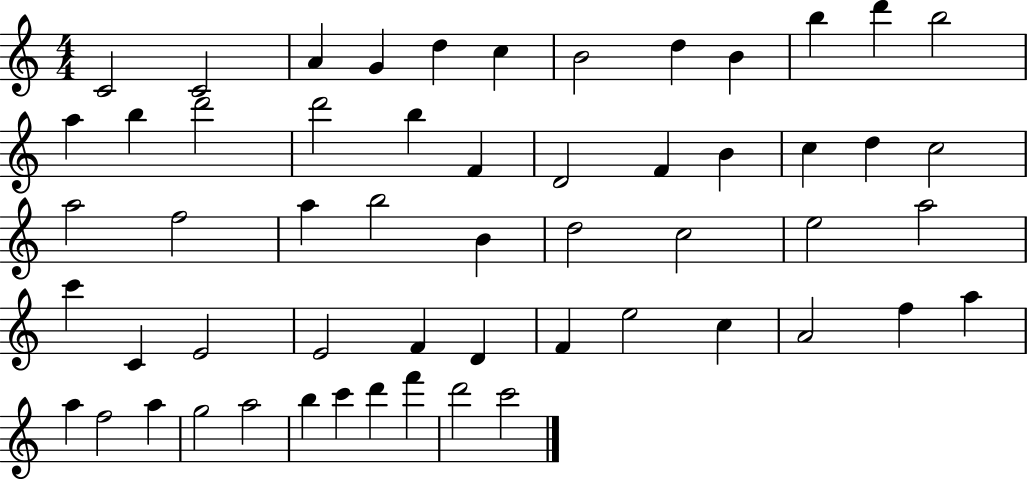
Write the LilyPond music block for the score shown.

{
  \clef treble
  \numericTimeSignature
  \time 4/4
  \key c \major
  c'2 c'2 | a'4 g'4 d''4 c''4 | b'2 d''4 b'4 | b''4 d'''4 b''2 | \break a''4 b''4 d'''2 | d'''2 b''4 f'4 | d'2 f'4 b'4 | c''4 d''4 c''2 | \break a''2 f''2 | a''4 b''2 b'4 | d''2 c''2 | e''2 a''2 | \break c'''4 c'4 e'2 | e'2 f'4 d'4 | f'4 e''2 c''4 | a'2 f''4 a''4 | \break a''4 f''2 a''4 | g''2 a''2 | b''4 c'''4 d'''4 f'''4 | d'''2 c'''2 | \break \bar "|."
}